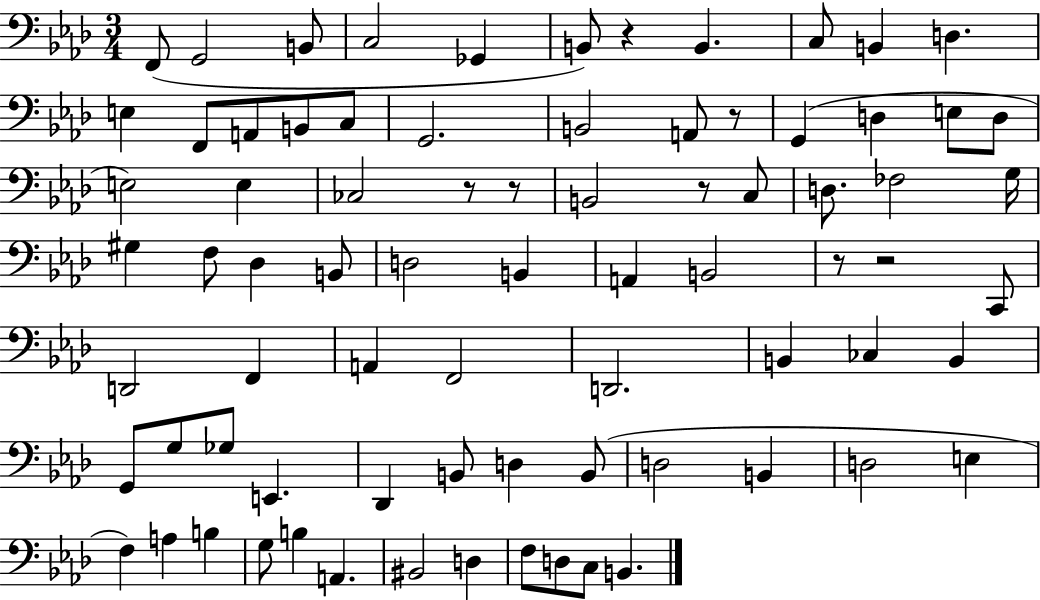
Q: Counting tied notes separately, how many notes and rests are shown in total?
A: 78